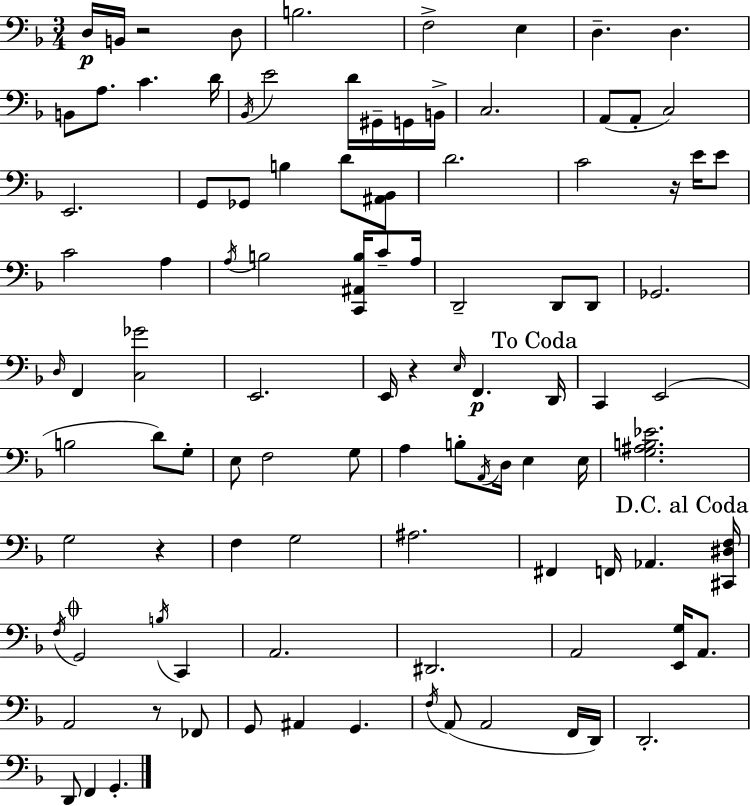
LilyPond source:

{
  \clef bass
  \numericTimeSignature
  \time 3/4
  \key d \minor
  d16\p b,16 r2 d8 | b2. | f2-> e4 | d4.-- d4. | \break b,8 a8. c'4. d'16 | \acciaccatura { bes,16 } e'2 d'16 gis,16-- g,16 b,16-> | c2. | a,8( a,8-. c2) | \break e,2. | g,8 ges,8 b4 d'8 <ais, bes,>8 | d'2. | c'2 r16 e'16 e'8 | \break c'2 a4 | \acciaccatura { a16 } b2 <c, ais, b>16 c'8-- a16 | d,2-- d,8 d,8 | ges,2. | \break \grace { d16 } f,4 <c ges'>2 | e,2. | e,16 r4 \grace { e16 }\p f,4. d,16 | \once \override Score.RehearsalMark.break-visibility = #begin-of-line-invisible \once \override Score.RehearsalMark.self-alignment-X = #RIGHT \mark "To Coda" c,4 e,2( | \break b2 d'8) g8-. | e8 f2 g8 | a4 b8-. \acciaccatura { a,16 } d16 e4 e16 | <g ais b ees'>2. | \break g2 r4 | f4 g2 | ais2. | fis,4 f,16 aes,4. <cis, dis f>16 | \break \once \override Score.RehearsalMark.break-visibility = #begin-of-line-invisible \once \override Score.RehearsalMark.self-alignment-X = #RIGHT \mark "D.C. al Coda" \acciaccatura { f16 } <>^\markup { \musicglyph "scripts.coda" } g,2 \acciaccatura { b16 } c,4 | a,2. | dis,2. | a,2 <e, g>16 a,8. | \break a,2 r8 fes,8 | g,8 ais,4 g,4. | \acciaccatura { f16 } a,8( a,2 f,16 d,16) | d,2.-. | \break d,8 f,4 g,4.-. | \bar "|."
}